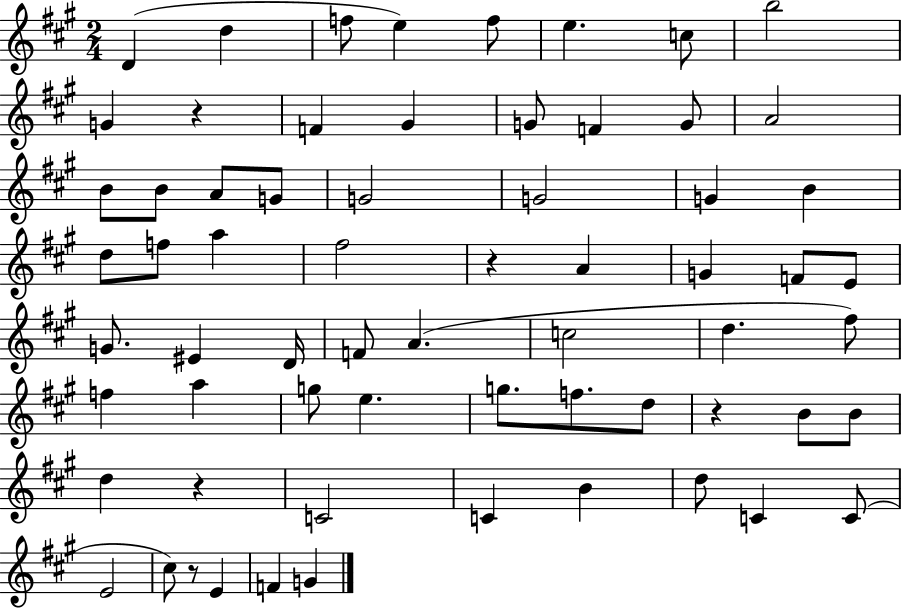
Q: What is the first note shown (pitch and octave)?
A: D4